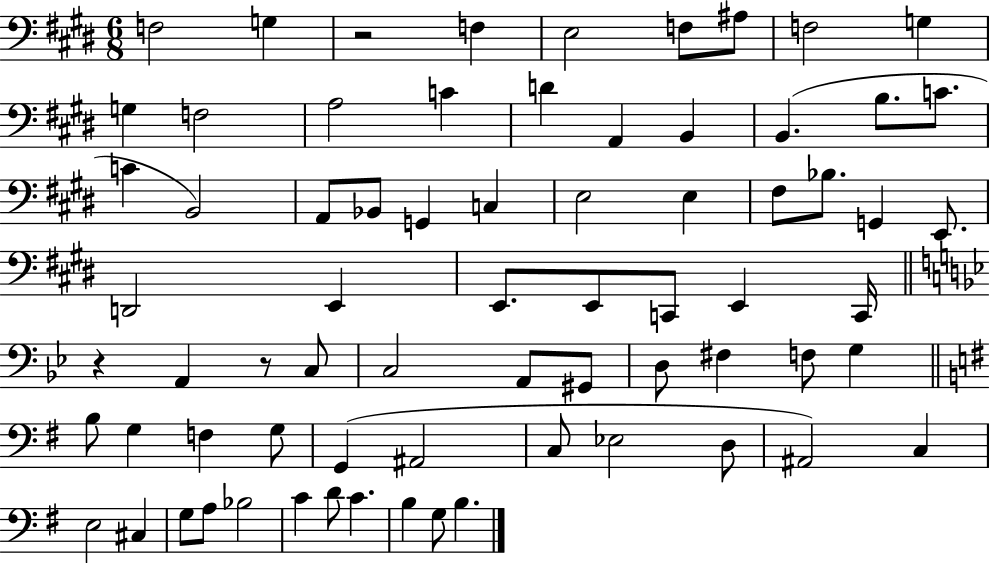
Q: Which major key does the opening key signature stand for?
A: E major